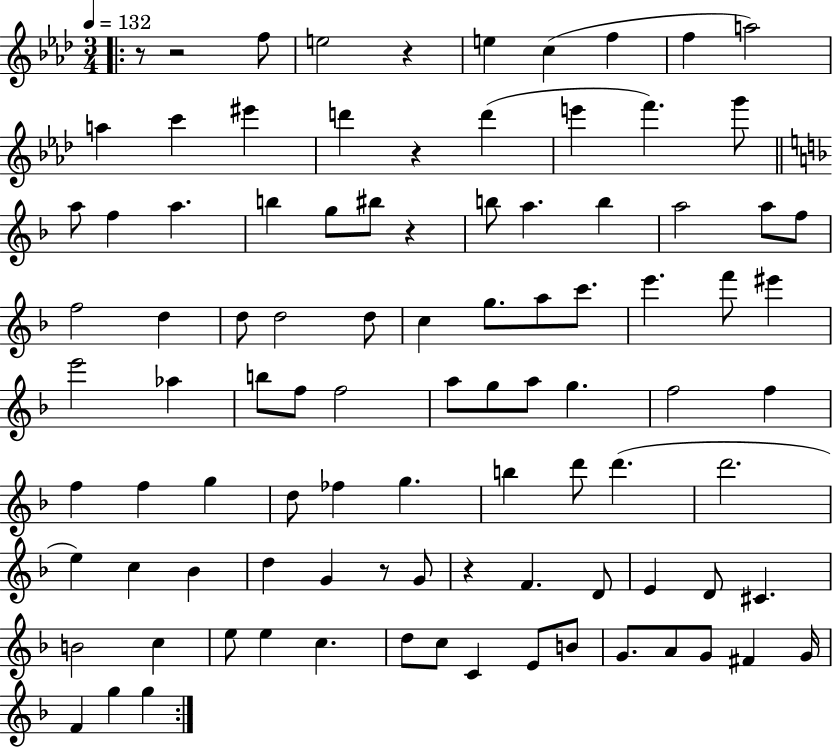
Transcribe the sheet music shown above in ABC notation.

X:1
T:
M:3/4
L:1/8
Q:1/4=132
K:Ab
|: z z4 f | =e4 z2 | =e2 (c2 f2 | f2 =a4) |
=a2 c'2 ^e'2 | =d'2 z2 (=d'2 | =e'2 f'3) g' ||
K:F
a f2 a3 | =b2 g ^b z2 | =b a3 =b2 | a4 a f |
f4 d2 | d d4 d | c2 g3/2 a c'3/2 | e'3 f' ^e'2 |
e'4 _a2 | =b f f4 | a g a g3 | f4 f2 |
f2 f2 g2 | d _f2 g3 | =b2 d' (d'3 | d'6 |
e2) c2 B2 | d2 G2 z G | z2 F3 D | E2 D ^C3 |
=B4 c2 | e e2 c3 | d c C2 E =B | G3/2 A G ^F2 G/2 |
F2 g2 g2 :|